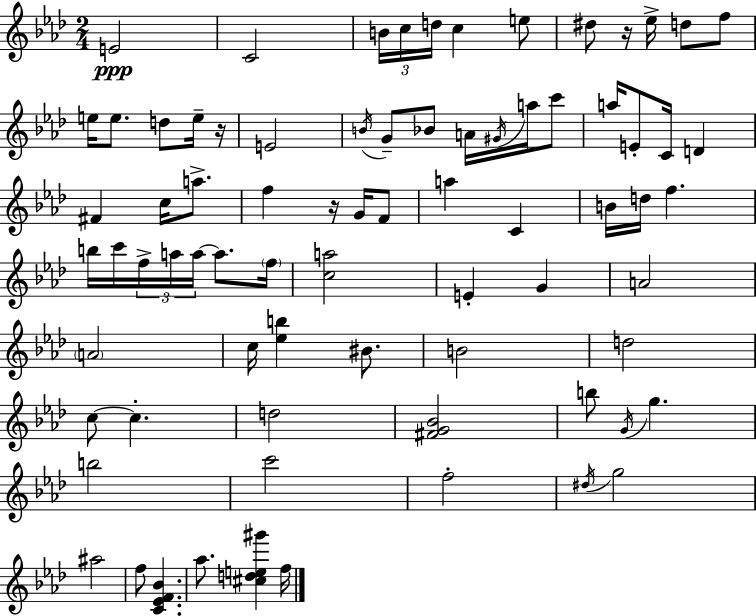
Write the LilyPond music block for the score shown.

{
  \clef treble
  \numericTimeSignature
  \time 2/4
  \key f \minor
  e'2\ppp | c'2 | \tuplet 3/2 { b'16 c''16 d''16 } c''4 e''8 | dis''8 r16 ees''16-> d''8 f''8 | \break e''16 e''8. d''8 e''16-- r16 | e'2 | \acciaccatura { b'16 } g'8-- bes'8 a'16 \acciaccatura { gis'16 } a''16 c'''8 | a''16 e'8-. c'16 d'4 | \break fis'4 c''16 a''8.-> | f''4 r16 g'16 f'8 | a''4 c'4 | b'16 d''16 f''4. | \break b''16 c'''16 \tuplet 3/2 { f''16-> a''16 a''16~ } a''8. \parenthesize f''16 | <c'' a''>2 | e'4-. g'4 | a'2 | \break \parenthesize a'2 | c''16 <ees'' b''>4 bis'8. | b'2 | d''2 | \break c''8~ c''4.-. | d''2 | <fis' g' bes'>2 | b''8 \acciaccatura { g'16 } g''4. | \break b''2 | c'''2 | f''2-. | \acciaccatura { dis''16 } g''2 | \break ais''2 | f''8 <c' ees' f' bes'>4. | aes''8. <cis'' d'' e'' gis'''>4 f''16 | \bar "|."
}